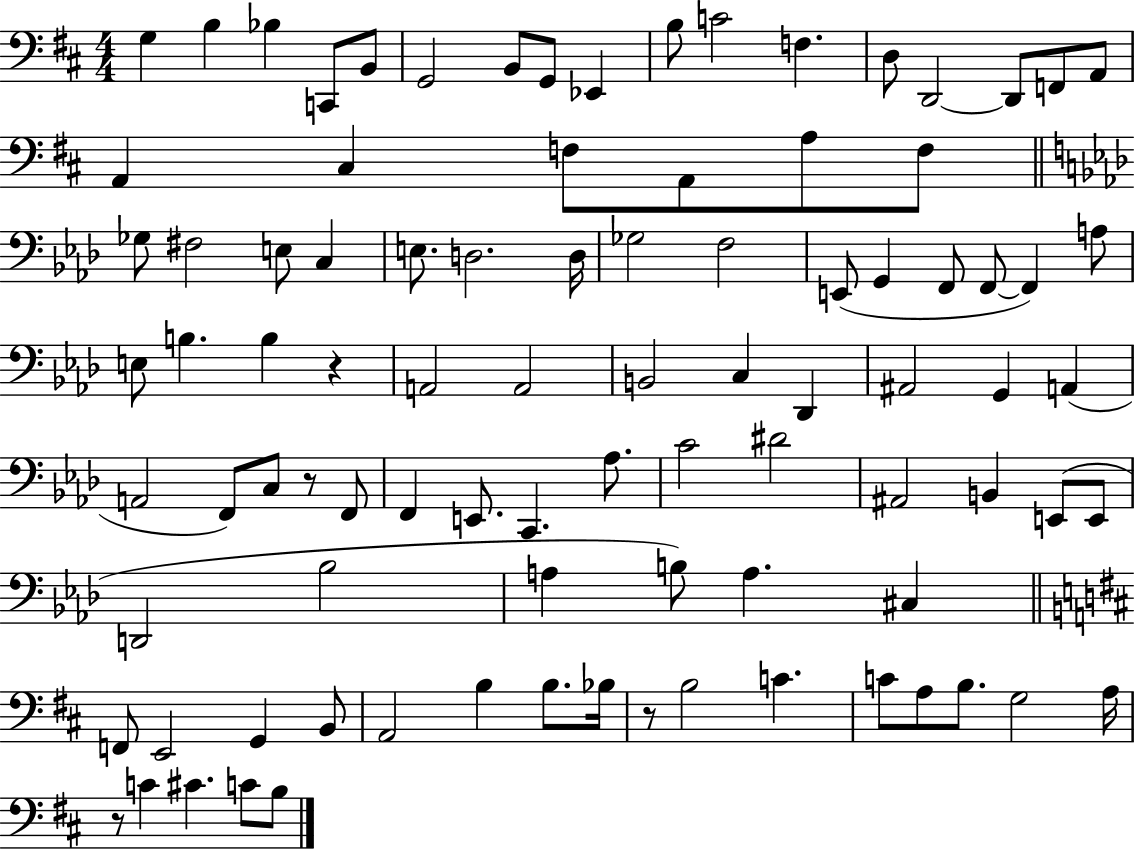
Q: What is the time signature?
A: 4/4